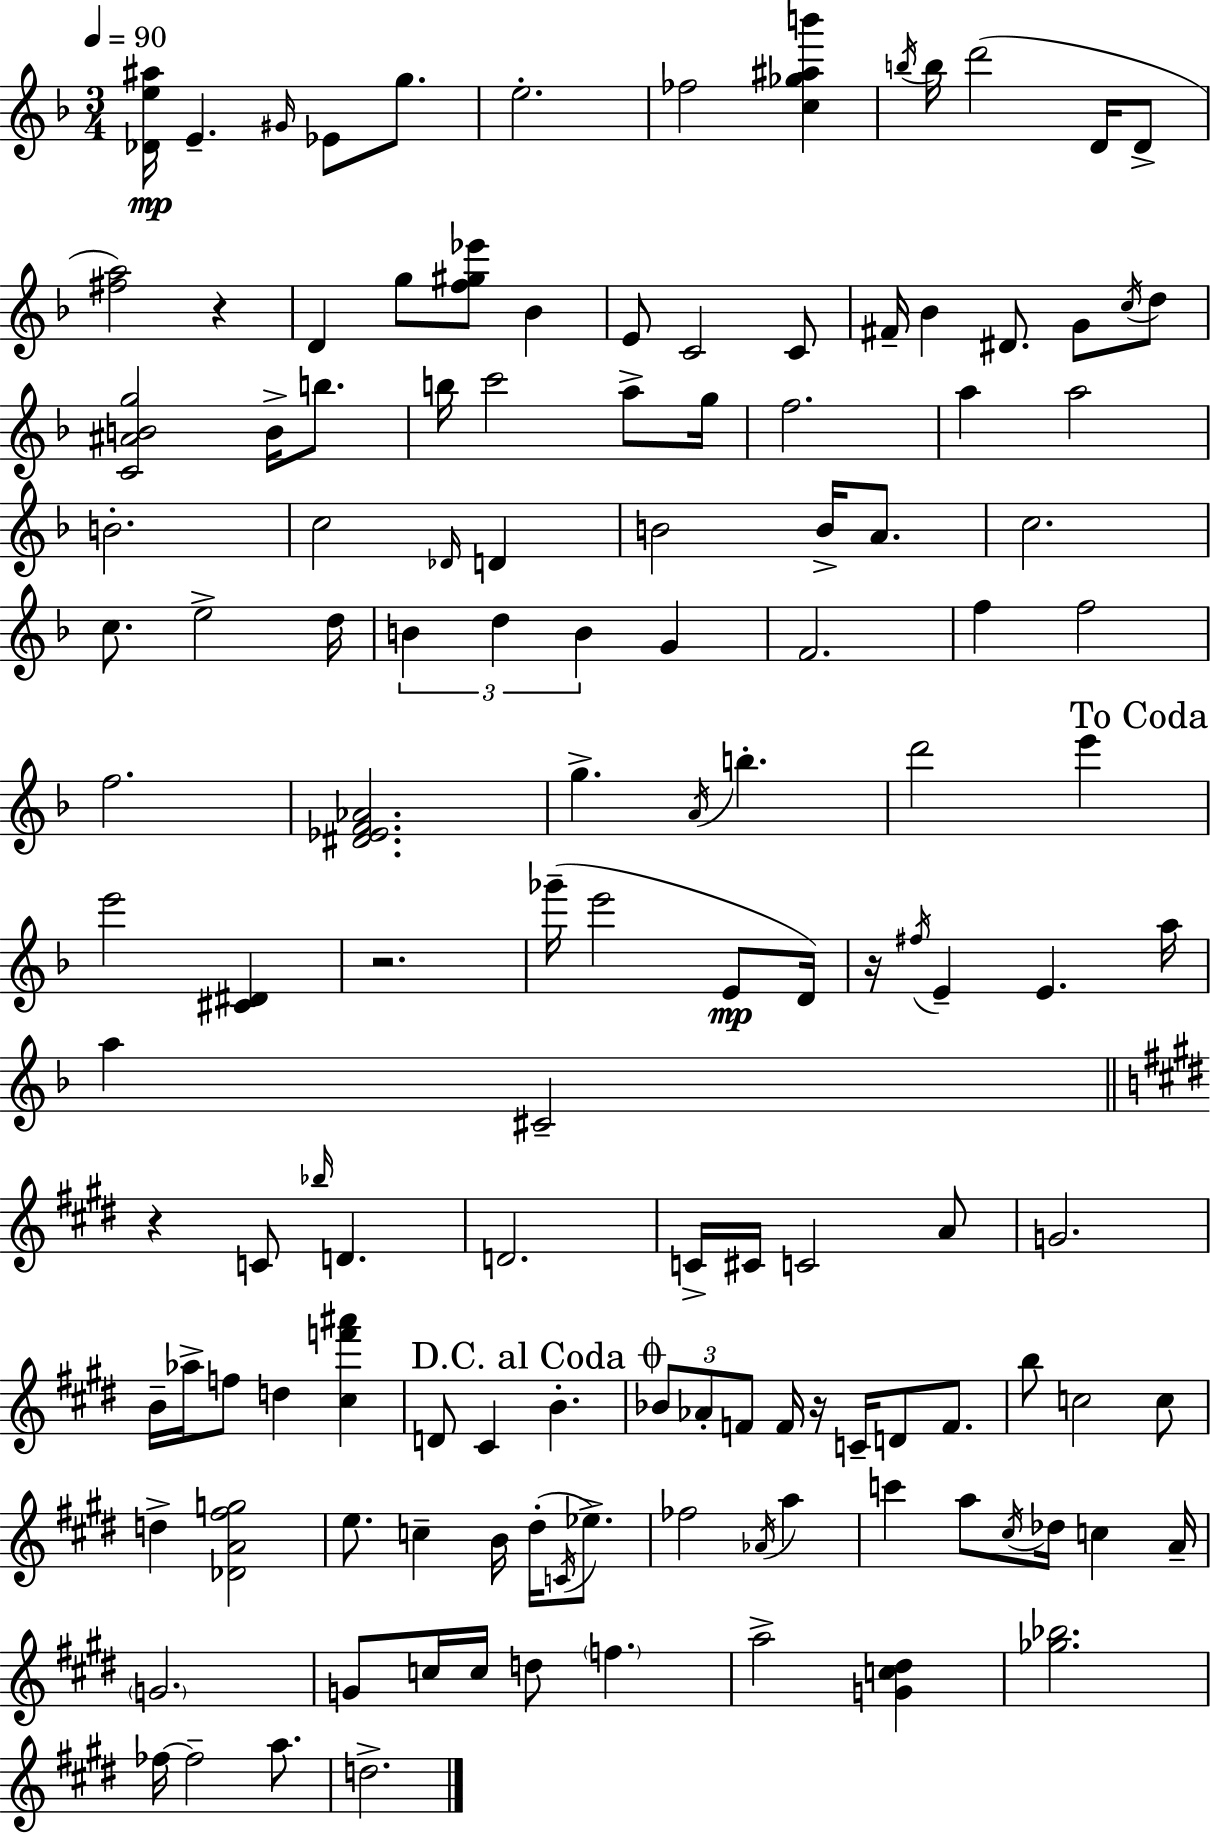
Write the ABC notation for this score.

X:1
T:
M:3/4
L:1/8
Q:1/4=90
K:F
!mp![_De^a]/2 !tenuto!E3 {^G/2} _E =g3/2 | .e6 | _f4 [c_g^a=b']2 | {/=b/2} =b/2 (d'4 D/2 !accent!D |
[^fa]4) z2 | D2 g [f^g_e'] B2 | E C4 C | !tenuto!^F/2 B2 ^D3/2 G {/c/2} =d |
[C^A=Bg]4 !accent!=B/2 =b3/2 | =b/2 c'4 !accent!a g/2 | f6 | a2 a4 |
.=B6 | c4 {_D/2} =D2 | =B4 !accent!=B/2 A3/2 | c6 |
c3/2 !accent!e4 d/2 | (3=B2 d2 =B2 G2 | F6 | f2 f4 |
f6 | [^D_EF_A]6 | !accent!g3 {/A/2} .=b3 | d'4 e'2 "^To Coda"|
e'4 [^C^D]2 | z6 | (!tenuto!_g'/2 e'4 !mp!E D/2) | z/2 {/^f/2} !tenuto!E2 E3 a/2 |
a2 !tenuto!^C4 ||
K:E
z2 =C {_b/2} =D3 | =D6 | !accent!=C/2 ^C/2 =C4 A | =G6 |
!tenuto!B/2 !accent!_a/2 =f =d2 [c=f'^a']2 | =D C2 .B3 "^D.C. al Coda"| (3!coda!_B ._A =F =F/2 z/2 !tenuto!=C/2 =D =F3/2 | b =c4 =c |
!accent!=d2 [_DAf=g]4 | e3/2 !tenuto!=c2 B/2 (.d/2 {/=C/2} !accent!_e3/2) | _f4 {/_A/2} =a2 | =c'2 a {/^c/2} _d/2 =c2 !tenuto!A/2 |
=G6 | =G =c/2 =c/2 =d =f3 | !accent!a4 [=G=cd]2 | [_g_b]6 |
_f/2- !tenuto!_f4 a3/2 | !accent!=d6 |]